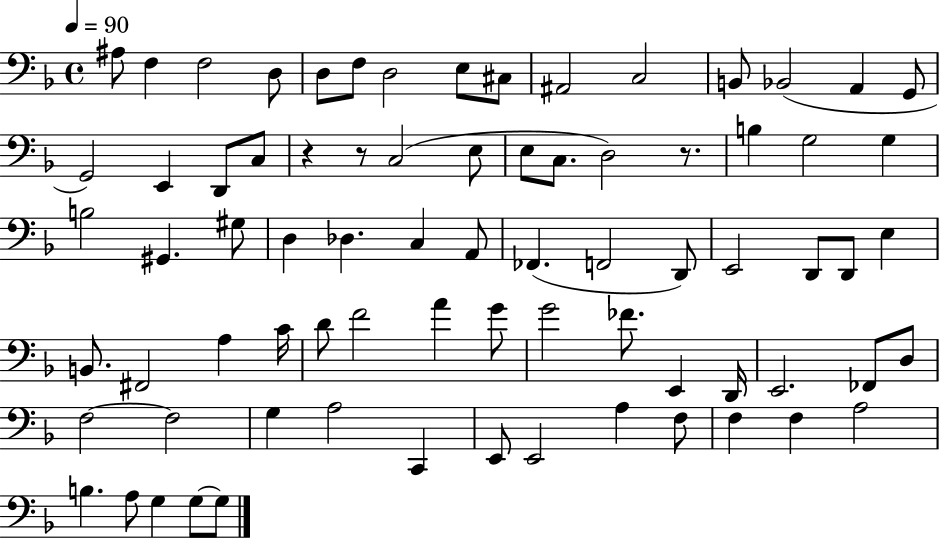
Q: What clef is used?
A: bass